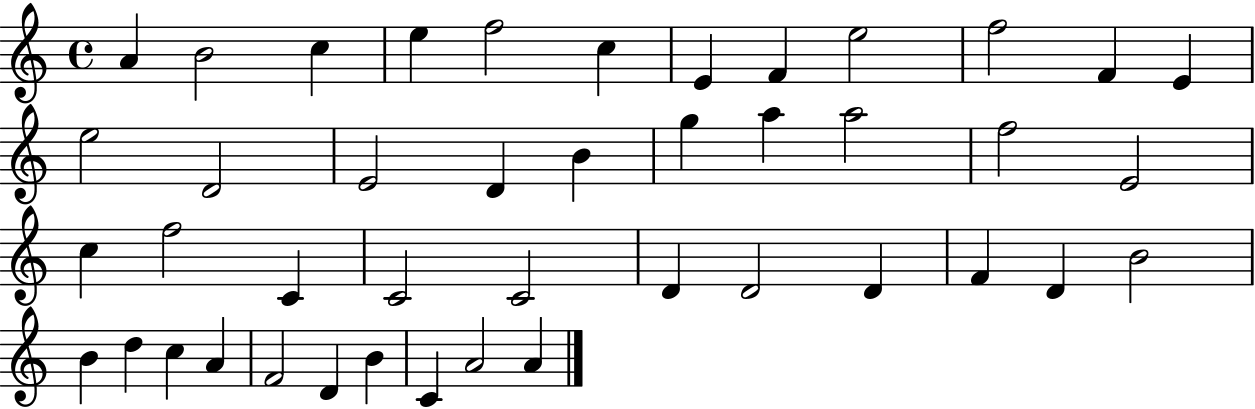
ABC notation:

X:1
T:
M:C
L:1/8
K:C
A2 B4 c2 | e2 f4 c2 | E2 F2 e4 | f4 F2 E2 |
e4 D4 | E4 D2 B2 | g2 a2 a4 | f4 E4 |
c2 f4 C2 | C4 C4 | D2 D4 D2 | F2 D2 B4 |
B2 d2 c2 A2 | F4 D2 B2 | C2 A4 A2 |]